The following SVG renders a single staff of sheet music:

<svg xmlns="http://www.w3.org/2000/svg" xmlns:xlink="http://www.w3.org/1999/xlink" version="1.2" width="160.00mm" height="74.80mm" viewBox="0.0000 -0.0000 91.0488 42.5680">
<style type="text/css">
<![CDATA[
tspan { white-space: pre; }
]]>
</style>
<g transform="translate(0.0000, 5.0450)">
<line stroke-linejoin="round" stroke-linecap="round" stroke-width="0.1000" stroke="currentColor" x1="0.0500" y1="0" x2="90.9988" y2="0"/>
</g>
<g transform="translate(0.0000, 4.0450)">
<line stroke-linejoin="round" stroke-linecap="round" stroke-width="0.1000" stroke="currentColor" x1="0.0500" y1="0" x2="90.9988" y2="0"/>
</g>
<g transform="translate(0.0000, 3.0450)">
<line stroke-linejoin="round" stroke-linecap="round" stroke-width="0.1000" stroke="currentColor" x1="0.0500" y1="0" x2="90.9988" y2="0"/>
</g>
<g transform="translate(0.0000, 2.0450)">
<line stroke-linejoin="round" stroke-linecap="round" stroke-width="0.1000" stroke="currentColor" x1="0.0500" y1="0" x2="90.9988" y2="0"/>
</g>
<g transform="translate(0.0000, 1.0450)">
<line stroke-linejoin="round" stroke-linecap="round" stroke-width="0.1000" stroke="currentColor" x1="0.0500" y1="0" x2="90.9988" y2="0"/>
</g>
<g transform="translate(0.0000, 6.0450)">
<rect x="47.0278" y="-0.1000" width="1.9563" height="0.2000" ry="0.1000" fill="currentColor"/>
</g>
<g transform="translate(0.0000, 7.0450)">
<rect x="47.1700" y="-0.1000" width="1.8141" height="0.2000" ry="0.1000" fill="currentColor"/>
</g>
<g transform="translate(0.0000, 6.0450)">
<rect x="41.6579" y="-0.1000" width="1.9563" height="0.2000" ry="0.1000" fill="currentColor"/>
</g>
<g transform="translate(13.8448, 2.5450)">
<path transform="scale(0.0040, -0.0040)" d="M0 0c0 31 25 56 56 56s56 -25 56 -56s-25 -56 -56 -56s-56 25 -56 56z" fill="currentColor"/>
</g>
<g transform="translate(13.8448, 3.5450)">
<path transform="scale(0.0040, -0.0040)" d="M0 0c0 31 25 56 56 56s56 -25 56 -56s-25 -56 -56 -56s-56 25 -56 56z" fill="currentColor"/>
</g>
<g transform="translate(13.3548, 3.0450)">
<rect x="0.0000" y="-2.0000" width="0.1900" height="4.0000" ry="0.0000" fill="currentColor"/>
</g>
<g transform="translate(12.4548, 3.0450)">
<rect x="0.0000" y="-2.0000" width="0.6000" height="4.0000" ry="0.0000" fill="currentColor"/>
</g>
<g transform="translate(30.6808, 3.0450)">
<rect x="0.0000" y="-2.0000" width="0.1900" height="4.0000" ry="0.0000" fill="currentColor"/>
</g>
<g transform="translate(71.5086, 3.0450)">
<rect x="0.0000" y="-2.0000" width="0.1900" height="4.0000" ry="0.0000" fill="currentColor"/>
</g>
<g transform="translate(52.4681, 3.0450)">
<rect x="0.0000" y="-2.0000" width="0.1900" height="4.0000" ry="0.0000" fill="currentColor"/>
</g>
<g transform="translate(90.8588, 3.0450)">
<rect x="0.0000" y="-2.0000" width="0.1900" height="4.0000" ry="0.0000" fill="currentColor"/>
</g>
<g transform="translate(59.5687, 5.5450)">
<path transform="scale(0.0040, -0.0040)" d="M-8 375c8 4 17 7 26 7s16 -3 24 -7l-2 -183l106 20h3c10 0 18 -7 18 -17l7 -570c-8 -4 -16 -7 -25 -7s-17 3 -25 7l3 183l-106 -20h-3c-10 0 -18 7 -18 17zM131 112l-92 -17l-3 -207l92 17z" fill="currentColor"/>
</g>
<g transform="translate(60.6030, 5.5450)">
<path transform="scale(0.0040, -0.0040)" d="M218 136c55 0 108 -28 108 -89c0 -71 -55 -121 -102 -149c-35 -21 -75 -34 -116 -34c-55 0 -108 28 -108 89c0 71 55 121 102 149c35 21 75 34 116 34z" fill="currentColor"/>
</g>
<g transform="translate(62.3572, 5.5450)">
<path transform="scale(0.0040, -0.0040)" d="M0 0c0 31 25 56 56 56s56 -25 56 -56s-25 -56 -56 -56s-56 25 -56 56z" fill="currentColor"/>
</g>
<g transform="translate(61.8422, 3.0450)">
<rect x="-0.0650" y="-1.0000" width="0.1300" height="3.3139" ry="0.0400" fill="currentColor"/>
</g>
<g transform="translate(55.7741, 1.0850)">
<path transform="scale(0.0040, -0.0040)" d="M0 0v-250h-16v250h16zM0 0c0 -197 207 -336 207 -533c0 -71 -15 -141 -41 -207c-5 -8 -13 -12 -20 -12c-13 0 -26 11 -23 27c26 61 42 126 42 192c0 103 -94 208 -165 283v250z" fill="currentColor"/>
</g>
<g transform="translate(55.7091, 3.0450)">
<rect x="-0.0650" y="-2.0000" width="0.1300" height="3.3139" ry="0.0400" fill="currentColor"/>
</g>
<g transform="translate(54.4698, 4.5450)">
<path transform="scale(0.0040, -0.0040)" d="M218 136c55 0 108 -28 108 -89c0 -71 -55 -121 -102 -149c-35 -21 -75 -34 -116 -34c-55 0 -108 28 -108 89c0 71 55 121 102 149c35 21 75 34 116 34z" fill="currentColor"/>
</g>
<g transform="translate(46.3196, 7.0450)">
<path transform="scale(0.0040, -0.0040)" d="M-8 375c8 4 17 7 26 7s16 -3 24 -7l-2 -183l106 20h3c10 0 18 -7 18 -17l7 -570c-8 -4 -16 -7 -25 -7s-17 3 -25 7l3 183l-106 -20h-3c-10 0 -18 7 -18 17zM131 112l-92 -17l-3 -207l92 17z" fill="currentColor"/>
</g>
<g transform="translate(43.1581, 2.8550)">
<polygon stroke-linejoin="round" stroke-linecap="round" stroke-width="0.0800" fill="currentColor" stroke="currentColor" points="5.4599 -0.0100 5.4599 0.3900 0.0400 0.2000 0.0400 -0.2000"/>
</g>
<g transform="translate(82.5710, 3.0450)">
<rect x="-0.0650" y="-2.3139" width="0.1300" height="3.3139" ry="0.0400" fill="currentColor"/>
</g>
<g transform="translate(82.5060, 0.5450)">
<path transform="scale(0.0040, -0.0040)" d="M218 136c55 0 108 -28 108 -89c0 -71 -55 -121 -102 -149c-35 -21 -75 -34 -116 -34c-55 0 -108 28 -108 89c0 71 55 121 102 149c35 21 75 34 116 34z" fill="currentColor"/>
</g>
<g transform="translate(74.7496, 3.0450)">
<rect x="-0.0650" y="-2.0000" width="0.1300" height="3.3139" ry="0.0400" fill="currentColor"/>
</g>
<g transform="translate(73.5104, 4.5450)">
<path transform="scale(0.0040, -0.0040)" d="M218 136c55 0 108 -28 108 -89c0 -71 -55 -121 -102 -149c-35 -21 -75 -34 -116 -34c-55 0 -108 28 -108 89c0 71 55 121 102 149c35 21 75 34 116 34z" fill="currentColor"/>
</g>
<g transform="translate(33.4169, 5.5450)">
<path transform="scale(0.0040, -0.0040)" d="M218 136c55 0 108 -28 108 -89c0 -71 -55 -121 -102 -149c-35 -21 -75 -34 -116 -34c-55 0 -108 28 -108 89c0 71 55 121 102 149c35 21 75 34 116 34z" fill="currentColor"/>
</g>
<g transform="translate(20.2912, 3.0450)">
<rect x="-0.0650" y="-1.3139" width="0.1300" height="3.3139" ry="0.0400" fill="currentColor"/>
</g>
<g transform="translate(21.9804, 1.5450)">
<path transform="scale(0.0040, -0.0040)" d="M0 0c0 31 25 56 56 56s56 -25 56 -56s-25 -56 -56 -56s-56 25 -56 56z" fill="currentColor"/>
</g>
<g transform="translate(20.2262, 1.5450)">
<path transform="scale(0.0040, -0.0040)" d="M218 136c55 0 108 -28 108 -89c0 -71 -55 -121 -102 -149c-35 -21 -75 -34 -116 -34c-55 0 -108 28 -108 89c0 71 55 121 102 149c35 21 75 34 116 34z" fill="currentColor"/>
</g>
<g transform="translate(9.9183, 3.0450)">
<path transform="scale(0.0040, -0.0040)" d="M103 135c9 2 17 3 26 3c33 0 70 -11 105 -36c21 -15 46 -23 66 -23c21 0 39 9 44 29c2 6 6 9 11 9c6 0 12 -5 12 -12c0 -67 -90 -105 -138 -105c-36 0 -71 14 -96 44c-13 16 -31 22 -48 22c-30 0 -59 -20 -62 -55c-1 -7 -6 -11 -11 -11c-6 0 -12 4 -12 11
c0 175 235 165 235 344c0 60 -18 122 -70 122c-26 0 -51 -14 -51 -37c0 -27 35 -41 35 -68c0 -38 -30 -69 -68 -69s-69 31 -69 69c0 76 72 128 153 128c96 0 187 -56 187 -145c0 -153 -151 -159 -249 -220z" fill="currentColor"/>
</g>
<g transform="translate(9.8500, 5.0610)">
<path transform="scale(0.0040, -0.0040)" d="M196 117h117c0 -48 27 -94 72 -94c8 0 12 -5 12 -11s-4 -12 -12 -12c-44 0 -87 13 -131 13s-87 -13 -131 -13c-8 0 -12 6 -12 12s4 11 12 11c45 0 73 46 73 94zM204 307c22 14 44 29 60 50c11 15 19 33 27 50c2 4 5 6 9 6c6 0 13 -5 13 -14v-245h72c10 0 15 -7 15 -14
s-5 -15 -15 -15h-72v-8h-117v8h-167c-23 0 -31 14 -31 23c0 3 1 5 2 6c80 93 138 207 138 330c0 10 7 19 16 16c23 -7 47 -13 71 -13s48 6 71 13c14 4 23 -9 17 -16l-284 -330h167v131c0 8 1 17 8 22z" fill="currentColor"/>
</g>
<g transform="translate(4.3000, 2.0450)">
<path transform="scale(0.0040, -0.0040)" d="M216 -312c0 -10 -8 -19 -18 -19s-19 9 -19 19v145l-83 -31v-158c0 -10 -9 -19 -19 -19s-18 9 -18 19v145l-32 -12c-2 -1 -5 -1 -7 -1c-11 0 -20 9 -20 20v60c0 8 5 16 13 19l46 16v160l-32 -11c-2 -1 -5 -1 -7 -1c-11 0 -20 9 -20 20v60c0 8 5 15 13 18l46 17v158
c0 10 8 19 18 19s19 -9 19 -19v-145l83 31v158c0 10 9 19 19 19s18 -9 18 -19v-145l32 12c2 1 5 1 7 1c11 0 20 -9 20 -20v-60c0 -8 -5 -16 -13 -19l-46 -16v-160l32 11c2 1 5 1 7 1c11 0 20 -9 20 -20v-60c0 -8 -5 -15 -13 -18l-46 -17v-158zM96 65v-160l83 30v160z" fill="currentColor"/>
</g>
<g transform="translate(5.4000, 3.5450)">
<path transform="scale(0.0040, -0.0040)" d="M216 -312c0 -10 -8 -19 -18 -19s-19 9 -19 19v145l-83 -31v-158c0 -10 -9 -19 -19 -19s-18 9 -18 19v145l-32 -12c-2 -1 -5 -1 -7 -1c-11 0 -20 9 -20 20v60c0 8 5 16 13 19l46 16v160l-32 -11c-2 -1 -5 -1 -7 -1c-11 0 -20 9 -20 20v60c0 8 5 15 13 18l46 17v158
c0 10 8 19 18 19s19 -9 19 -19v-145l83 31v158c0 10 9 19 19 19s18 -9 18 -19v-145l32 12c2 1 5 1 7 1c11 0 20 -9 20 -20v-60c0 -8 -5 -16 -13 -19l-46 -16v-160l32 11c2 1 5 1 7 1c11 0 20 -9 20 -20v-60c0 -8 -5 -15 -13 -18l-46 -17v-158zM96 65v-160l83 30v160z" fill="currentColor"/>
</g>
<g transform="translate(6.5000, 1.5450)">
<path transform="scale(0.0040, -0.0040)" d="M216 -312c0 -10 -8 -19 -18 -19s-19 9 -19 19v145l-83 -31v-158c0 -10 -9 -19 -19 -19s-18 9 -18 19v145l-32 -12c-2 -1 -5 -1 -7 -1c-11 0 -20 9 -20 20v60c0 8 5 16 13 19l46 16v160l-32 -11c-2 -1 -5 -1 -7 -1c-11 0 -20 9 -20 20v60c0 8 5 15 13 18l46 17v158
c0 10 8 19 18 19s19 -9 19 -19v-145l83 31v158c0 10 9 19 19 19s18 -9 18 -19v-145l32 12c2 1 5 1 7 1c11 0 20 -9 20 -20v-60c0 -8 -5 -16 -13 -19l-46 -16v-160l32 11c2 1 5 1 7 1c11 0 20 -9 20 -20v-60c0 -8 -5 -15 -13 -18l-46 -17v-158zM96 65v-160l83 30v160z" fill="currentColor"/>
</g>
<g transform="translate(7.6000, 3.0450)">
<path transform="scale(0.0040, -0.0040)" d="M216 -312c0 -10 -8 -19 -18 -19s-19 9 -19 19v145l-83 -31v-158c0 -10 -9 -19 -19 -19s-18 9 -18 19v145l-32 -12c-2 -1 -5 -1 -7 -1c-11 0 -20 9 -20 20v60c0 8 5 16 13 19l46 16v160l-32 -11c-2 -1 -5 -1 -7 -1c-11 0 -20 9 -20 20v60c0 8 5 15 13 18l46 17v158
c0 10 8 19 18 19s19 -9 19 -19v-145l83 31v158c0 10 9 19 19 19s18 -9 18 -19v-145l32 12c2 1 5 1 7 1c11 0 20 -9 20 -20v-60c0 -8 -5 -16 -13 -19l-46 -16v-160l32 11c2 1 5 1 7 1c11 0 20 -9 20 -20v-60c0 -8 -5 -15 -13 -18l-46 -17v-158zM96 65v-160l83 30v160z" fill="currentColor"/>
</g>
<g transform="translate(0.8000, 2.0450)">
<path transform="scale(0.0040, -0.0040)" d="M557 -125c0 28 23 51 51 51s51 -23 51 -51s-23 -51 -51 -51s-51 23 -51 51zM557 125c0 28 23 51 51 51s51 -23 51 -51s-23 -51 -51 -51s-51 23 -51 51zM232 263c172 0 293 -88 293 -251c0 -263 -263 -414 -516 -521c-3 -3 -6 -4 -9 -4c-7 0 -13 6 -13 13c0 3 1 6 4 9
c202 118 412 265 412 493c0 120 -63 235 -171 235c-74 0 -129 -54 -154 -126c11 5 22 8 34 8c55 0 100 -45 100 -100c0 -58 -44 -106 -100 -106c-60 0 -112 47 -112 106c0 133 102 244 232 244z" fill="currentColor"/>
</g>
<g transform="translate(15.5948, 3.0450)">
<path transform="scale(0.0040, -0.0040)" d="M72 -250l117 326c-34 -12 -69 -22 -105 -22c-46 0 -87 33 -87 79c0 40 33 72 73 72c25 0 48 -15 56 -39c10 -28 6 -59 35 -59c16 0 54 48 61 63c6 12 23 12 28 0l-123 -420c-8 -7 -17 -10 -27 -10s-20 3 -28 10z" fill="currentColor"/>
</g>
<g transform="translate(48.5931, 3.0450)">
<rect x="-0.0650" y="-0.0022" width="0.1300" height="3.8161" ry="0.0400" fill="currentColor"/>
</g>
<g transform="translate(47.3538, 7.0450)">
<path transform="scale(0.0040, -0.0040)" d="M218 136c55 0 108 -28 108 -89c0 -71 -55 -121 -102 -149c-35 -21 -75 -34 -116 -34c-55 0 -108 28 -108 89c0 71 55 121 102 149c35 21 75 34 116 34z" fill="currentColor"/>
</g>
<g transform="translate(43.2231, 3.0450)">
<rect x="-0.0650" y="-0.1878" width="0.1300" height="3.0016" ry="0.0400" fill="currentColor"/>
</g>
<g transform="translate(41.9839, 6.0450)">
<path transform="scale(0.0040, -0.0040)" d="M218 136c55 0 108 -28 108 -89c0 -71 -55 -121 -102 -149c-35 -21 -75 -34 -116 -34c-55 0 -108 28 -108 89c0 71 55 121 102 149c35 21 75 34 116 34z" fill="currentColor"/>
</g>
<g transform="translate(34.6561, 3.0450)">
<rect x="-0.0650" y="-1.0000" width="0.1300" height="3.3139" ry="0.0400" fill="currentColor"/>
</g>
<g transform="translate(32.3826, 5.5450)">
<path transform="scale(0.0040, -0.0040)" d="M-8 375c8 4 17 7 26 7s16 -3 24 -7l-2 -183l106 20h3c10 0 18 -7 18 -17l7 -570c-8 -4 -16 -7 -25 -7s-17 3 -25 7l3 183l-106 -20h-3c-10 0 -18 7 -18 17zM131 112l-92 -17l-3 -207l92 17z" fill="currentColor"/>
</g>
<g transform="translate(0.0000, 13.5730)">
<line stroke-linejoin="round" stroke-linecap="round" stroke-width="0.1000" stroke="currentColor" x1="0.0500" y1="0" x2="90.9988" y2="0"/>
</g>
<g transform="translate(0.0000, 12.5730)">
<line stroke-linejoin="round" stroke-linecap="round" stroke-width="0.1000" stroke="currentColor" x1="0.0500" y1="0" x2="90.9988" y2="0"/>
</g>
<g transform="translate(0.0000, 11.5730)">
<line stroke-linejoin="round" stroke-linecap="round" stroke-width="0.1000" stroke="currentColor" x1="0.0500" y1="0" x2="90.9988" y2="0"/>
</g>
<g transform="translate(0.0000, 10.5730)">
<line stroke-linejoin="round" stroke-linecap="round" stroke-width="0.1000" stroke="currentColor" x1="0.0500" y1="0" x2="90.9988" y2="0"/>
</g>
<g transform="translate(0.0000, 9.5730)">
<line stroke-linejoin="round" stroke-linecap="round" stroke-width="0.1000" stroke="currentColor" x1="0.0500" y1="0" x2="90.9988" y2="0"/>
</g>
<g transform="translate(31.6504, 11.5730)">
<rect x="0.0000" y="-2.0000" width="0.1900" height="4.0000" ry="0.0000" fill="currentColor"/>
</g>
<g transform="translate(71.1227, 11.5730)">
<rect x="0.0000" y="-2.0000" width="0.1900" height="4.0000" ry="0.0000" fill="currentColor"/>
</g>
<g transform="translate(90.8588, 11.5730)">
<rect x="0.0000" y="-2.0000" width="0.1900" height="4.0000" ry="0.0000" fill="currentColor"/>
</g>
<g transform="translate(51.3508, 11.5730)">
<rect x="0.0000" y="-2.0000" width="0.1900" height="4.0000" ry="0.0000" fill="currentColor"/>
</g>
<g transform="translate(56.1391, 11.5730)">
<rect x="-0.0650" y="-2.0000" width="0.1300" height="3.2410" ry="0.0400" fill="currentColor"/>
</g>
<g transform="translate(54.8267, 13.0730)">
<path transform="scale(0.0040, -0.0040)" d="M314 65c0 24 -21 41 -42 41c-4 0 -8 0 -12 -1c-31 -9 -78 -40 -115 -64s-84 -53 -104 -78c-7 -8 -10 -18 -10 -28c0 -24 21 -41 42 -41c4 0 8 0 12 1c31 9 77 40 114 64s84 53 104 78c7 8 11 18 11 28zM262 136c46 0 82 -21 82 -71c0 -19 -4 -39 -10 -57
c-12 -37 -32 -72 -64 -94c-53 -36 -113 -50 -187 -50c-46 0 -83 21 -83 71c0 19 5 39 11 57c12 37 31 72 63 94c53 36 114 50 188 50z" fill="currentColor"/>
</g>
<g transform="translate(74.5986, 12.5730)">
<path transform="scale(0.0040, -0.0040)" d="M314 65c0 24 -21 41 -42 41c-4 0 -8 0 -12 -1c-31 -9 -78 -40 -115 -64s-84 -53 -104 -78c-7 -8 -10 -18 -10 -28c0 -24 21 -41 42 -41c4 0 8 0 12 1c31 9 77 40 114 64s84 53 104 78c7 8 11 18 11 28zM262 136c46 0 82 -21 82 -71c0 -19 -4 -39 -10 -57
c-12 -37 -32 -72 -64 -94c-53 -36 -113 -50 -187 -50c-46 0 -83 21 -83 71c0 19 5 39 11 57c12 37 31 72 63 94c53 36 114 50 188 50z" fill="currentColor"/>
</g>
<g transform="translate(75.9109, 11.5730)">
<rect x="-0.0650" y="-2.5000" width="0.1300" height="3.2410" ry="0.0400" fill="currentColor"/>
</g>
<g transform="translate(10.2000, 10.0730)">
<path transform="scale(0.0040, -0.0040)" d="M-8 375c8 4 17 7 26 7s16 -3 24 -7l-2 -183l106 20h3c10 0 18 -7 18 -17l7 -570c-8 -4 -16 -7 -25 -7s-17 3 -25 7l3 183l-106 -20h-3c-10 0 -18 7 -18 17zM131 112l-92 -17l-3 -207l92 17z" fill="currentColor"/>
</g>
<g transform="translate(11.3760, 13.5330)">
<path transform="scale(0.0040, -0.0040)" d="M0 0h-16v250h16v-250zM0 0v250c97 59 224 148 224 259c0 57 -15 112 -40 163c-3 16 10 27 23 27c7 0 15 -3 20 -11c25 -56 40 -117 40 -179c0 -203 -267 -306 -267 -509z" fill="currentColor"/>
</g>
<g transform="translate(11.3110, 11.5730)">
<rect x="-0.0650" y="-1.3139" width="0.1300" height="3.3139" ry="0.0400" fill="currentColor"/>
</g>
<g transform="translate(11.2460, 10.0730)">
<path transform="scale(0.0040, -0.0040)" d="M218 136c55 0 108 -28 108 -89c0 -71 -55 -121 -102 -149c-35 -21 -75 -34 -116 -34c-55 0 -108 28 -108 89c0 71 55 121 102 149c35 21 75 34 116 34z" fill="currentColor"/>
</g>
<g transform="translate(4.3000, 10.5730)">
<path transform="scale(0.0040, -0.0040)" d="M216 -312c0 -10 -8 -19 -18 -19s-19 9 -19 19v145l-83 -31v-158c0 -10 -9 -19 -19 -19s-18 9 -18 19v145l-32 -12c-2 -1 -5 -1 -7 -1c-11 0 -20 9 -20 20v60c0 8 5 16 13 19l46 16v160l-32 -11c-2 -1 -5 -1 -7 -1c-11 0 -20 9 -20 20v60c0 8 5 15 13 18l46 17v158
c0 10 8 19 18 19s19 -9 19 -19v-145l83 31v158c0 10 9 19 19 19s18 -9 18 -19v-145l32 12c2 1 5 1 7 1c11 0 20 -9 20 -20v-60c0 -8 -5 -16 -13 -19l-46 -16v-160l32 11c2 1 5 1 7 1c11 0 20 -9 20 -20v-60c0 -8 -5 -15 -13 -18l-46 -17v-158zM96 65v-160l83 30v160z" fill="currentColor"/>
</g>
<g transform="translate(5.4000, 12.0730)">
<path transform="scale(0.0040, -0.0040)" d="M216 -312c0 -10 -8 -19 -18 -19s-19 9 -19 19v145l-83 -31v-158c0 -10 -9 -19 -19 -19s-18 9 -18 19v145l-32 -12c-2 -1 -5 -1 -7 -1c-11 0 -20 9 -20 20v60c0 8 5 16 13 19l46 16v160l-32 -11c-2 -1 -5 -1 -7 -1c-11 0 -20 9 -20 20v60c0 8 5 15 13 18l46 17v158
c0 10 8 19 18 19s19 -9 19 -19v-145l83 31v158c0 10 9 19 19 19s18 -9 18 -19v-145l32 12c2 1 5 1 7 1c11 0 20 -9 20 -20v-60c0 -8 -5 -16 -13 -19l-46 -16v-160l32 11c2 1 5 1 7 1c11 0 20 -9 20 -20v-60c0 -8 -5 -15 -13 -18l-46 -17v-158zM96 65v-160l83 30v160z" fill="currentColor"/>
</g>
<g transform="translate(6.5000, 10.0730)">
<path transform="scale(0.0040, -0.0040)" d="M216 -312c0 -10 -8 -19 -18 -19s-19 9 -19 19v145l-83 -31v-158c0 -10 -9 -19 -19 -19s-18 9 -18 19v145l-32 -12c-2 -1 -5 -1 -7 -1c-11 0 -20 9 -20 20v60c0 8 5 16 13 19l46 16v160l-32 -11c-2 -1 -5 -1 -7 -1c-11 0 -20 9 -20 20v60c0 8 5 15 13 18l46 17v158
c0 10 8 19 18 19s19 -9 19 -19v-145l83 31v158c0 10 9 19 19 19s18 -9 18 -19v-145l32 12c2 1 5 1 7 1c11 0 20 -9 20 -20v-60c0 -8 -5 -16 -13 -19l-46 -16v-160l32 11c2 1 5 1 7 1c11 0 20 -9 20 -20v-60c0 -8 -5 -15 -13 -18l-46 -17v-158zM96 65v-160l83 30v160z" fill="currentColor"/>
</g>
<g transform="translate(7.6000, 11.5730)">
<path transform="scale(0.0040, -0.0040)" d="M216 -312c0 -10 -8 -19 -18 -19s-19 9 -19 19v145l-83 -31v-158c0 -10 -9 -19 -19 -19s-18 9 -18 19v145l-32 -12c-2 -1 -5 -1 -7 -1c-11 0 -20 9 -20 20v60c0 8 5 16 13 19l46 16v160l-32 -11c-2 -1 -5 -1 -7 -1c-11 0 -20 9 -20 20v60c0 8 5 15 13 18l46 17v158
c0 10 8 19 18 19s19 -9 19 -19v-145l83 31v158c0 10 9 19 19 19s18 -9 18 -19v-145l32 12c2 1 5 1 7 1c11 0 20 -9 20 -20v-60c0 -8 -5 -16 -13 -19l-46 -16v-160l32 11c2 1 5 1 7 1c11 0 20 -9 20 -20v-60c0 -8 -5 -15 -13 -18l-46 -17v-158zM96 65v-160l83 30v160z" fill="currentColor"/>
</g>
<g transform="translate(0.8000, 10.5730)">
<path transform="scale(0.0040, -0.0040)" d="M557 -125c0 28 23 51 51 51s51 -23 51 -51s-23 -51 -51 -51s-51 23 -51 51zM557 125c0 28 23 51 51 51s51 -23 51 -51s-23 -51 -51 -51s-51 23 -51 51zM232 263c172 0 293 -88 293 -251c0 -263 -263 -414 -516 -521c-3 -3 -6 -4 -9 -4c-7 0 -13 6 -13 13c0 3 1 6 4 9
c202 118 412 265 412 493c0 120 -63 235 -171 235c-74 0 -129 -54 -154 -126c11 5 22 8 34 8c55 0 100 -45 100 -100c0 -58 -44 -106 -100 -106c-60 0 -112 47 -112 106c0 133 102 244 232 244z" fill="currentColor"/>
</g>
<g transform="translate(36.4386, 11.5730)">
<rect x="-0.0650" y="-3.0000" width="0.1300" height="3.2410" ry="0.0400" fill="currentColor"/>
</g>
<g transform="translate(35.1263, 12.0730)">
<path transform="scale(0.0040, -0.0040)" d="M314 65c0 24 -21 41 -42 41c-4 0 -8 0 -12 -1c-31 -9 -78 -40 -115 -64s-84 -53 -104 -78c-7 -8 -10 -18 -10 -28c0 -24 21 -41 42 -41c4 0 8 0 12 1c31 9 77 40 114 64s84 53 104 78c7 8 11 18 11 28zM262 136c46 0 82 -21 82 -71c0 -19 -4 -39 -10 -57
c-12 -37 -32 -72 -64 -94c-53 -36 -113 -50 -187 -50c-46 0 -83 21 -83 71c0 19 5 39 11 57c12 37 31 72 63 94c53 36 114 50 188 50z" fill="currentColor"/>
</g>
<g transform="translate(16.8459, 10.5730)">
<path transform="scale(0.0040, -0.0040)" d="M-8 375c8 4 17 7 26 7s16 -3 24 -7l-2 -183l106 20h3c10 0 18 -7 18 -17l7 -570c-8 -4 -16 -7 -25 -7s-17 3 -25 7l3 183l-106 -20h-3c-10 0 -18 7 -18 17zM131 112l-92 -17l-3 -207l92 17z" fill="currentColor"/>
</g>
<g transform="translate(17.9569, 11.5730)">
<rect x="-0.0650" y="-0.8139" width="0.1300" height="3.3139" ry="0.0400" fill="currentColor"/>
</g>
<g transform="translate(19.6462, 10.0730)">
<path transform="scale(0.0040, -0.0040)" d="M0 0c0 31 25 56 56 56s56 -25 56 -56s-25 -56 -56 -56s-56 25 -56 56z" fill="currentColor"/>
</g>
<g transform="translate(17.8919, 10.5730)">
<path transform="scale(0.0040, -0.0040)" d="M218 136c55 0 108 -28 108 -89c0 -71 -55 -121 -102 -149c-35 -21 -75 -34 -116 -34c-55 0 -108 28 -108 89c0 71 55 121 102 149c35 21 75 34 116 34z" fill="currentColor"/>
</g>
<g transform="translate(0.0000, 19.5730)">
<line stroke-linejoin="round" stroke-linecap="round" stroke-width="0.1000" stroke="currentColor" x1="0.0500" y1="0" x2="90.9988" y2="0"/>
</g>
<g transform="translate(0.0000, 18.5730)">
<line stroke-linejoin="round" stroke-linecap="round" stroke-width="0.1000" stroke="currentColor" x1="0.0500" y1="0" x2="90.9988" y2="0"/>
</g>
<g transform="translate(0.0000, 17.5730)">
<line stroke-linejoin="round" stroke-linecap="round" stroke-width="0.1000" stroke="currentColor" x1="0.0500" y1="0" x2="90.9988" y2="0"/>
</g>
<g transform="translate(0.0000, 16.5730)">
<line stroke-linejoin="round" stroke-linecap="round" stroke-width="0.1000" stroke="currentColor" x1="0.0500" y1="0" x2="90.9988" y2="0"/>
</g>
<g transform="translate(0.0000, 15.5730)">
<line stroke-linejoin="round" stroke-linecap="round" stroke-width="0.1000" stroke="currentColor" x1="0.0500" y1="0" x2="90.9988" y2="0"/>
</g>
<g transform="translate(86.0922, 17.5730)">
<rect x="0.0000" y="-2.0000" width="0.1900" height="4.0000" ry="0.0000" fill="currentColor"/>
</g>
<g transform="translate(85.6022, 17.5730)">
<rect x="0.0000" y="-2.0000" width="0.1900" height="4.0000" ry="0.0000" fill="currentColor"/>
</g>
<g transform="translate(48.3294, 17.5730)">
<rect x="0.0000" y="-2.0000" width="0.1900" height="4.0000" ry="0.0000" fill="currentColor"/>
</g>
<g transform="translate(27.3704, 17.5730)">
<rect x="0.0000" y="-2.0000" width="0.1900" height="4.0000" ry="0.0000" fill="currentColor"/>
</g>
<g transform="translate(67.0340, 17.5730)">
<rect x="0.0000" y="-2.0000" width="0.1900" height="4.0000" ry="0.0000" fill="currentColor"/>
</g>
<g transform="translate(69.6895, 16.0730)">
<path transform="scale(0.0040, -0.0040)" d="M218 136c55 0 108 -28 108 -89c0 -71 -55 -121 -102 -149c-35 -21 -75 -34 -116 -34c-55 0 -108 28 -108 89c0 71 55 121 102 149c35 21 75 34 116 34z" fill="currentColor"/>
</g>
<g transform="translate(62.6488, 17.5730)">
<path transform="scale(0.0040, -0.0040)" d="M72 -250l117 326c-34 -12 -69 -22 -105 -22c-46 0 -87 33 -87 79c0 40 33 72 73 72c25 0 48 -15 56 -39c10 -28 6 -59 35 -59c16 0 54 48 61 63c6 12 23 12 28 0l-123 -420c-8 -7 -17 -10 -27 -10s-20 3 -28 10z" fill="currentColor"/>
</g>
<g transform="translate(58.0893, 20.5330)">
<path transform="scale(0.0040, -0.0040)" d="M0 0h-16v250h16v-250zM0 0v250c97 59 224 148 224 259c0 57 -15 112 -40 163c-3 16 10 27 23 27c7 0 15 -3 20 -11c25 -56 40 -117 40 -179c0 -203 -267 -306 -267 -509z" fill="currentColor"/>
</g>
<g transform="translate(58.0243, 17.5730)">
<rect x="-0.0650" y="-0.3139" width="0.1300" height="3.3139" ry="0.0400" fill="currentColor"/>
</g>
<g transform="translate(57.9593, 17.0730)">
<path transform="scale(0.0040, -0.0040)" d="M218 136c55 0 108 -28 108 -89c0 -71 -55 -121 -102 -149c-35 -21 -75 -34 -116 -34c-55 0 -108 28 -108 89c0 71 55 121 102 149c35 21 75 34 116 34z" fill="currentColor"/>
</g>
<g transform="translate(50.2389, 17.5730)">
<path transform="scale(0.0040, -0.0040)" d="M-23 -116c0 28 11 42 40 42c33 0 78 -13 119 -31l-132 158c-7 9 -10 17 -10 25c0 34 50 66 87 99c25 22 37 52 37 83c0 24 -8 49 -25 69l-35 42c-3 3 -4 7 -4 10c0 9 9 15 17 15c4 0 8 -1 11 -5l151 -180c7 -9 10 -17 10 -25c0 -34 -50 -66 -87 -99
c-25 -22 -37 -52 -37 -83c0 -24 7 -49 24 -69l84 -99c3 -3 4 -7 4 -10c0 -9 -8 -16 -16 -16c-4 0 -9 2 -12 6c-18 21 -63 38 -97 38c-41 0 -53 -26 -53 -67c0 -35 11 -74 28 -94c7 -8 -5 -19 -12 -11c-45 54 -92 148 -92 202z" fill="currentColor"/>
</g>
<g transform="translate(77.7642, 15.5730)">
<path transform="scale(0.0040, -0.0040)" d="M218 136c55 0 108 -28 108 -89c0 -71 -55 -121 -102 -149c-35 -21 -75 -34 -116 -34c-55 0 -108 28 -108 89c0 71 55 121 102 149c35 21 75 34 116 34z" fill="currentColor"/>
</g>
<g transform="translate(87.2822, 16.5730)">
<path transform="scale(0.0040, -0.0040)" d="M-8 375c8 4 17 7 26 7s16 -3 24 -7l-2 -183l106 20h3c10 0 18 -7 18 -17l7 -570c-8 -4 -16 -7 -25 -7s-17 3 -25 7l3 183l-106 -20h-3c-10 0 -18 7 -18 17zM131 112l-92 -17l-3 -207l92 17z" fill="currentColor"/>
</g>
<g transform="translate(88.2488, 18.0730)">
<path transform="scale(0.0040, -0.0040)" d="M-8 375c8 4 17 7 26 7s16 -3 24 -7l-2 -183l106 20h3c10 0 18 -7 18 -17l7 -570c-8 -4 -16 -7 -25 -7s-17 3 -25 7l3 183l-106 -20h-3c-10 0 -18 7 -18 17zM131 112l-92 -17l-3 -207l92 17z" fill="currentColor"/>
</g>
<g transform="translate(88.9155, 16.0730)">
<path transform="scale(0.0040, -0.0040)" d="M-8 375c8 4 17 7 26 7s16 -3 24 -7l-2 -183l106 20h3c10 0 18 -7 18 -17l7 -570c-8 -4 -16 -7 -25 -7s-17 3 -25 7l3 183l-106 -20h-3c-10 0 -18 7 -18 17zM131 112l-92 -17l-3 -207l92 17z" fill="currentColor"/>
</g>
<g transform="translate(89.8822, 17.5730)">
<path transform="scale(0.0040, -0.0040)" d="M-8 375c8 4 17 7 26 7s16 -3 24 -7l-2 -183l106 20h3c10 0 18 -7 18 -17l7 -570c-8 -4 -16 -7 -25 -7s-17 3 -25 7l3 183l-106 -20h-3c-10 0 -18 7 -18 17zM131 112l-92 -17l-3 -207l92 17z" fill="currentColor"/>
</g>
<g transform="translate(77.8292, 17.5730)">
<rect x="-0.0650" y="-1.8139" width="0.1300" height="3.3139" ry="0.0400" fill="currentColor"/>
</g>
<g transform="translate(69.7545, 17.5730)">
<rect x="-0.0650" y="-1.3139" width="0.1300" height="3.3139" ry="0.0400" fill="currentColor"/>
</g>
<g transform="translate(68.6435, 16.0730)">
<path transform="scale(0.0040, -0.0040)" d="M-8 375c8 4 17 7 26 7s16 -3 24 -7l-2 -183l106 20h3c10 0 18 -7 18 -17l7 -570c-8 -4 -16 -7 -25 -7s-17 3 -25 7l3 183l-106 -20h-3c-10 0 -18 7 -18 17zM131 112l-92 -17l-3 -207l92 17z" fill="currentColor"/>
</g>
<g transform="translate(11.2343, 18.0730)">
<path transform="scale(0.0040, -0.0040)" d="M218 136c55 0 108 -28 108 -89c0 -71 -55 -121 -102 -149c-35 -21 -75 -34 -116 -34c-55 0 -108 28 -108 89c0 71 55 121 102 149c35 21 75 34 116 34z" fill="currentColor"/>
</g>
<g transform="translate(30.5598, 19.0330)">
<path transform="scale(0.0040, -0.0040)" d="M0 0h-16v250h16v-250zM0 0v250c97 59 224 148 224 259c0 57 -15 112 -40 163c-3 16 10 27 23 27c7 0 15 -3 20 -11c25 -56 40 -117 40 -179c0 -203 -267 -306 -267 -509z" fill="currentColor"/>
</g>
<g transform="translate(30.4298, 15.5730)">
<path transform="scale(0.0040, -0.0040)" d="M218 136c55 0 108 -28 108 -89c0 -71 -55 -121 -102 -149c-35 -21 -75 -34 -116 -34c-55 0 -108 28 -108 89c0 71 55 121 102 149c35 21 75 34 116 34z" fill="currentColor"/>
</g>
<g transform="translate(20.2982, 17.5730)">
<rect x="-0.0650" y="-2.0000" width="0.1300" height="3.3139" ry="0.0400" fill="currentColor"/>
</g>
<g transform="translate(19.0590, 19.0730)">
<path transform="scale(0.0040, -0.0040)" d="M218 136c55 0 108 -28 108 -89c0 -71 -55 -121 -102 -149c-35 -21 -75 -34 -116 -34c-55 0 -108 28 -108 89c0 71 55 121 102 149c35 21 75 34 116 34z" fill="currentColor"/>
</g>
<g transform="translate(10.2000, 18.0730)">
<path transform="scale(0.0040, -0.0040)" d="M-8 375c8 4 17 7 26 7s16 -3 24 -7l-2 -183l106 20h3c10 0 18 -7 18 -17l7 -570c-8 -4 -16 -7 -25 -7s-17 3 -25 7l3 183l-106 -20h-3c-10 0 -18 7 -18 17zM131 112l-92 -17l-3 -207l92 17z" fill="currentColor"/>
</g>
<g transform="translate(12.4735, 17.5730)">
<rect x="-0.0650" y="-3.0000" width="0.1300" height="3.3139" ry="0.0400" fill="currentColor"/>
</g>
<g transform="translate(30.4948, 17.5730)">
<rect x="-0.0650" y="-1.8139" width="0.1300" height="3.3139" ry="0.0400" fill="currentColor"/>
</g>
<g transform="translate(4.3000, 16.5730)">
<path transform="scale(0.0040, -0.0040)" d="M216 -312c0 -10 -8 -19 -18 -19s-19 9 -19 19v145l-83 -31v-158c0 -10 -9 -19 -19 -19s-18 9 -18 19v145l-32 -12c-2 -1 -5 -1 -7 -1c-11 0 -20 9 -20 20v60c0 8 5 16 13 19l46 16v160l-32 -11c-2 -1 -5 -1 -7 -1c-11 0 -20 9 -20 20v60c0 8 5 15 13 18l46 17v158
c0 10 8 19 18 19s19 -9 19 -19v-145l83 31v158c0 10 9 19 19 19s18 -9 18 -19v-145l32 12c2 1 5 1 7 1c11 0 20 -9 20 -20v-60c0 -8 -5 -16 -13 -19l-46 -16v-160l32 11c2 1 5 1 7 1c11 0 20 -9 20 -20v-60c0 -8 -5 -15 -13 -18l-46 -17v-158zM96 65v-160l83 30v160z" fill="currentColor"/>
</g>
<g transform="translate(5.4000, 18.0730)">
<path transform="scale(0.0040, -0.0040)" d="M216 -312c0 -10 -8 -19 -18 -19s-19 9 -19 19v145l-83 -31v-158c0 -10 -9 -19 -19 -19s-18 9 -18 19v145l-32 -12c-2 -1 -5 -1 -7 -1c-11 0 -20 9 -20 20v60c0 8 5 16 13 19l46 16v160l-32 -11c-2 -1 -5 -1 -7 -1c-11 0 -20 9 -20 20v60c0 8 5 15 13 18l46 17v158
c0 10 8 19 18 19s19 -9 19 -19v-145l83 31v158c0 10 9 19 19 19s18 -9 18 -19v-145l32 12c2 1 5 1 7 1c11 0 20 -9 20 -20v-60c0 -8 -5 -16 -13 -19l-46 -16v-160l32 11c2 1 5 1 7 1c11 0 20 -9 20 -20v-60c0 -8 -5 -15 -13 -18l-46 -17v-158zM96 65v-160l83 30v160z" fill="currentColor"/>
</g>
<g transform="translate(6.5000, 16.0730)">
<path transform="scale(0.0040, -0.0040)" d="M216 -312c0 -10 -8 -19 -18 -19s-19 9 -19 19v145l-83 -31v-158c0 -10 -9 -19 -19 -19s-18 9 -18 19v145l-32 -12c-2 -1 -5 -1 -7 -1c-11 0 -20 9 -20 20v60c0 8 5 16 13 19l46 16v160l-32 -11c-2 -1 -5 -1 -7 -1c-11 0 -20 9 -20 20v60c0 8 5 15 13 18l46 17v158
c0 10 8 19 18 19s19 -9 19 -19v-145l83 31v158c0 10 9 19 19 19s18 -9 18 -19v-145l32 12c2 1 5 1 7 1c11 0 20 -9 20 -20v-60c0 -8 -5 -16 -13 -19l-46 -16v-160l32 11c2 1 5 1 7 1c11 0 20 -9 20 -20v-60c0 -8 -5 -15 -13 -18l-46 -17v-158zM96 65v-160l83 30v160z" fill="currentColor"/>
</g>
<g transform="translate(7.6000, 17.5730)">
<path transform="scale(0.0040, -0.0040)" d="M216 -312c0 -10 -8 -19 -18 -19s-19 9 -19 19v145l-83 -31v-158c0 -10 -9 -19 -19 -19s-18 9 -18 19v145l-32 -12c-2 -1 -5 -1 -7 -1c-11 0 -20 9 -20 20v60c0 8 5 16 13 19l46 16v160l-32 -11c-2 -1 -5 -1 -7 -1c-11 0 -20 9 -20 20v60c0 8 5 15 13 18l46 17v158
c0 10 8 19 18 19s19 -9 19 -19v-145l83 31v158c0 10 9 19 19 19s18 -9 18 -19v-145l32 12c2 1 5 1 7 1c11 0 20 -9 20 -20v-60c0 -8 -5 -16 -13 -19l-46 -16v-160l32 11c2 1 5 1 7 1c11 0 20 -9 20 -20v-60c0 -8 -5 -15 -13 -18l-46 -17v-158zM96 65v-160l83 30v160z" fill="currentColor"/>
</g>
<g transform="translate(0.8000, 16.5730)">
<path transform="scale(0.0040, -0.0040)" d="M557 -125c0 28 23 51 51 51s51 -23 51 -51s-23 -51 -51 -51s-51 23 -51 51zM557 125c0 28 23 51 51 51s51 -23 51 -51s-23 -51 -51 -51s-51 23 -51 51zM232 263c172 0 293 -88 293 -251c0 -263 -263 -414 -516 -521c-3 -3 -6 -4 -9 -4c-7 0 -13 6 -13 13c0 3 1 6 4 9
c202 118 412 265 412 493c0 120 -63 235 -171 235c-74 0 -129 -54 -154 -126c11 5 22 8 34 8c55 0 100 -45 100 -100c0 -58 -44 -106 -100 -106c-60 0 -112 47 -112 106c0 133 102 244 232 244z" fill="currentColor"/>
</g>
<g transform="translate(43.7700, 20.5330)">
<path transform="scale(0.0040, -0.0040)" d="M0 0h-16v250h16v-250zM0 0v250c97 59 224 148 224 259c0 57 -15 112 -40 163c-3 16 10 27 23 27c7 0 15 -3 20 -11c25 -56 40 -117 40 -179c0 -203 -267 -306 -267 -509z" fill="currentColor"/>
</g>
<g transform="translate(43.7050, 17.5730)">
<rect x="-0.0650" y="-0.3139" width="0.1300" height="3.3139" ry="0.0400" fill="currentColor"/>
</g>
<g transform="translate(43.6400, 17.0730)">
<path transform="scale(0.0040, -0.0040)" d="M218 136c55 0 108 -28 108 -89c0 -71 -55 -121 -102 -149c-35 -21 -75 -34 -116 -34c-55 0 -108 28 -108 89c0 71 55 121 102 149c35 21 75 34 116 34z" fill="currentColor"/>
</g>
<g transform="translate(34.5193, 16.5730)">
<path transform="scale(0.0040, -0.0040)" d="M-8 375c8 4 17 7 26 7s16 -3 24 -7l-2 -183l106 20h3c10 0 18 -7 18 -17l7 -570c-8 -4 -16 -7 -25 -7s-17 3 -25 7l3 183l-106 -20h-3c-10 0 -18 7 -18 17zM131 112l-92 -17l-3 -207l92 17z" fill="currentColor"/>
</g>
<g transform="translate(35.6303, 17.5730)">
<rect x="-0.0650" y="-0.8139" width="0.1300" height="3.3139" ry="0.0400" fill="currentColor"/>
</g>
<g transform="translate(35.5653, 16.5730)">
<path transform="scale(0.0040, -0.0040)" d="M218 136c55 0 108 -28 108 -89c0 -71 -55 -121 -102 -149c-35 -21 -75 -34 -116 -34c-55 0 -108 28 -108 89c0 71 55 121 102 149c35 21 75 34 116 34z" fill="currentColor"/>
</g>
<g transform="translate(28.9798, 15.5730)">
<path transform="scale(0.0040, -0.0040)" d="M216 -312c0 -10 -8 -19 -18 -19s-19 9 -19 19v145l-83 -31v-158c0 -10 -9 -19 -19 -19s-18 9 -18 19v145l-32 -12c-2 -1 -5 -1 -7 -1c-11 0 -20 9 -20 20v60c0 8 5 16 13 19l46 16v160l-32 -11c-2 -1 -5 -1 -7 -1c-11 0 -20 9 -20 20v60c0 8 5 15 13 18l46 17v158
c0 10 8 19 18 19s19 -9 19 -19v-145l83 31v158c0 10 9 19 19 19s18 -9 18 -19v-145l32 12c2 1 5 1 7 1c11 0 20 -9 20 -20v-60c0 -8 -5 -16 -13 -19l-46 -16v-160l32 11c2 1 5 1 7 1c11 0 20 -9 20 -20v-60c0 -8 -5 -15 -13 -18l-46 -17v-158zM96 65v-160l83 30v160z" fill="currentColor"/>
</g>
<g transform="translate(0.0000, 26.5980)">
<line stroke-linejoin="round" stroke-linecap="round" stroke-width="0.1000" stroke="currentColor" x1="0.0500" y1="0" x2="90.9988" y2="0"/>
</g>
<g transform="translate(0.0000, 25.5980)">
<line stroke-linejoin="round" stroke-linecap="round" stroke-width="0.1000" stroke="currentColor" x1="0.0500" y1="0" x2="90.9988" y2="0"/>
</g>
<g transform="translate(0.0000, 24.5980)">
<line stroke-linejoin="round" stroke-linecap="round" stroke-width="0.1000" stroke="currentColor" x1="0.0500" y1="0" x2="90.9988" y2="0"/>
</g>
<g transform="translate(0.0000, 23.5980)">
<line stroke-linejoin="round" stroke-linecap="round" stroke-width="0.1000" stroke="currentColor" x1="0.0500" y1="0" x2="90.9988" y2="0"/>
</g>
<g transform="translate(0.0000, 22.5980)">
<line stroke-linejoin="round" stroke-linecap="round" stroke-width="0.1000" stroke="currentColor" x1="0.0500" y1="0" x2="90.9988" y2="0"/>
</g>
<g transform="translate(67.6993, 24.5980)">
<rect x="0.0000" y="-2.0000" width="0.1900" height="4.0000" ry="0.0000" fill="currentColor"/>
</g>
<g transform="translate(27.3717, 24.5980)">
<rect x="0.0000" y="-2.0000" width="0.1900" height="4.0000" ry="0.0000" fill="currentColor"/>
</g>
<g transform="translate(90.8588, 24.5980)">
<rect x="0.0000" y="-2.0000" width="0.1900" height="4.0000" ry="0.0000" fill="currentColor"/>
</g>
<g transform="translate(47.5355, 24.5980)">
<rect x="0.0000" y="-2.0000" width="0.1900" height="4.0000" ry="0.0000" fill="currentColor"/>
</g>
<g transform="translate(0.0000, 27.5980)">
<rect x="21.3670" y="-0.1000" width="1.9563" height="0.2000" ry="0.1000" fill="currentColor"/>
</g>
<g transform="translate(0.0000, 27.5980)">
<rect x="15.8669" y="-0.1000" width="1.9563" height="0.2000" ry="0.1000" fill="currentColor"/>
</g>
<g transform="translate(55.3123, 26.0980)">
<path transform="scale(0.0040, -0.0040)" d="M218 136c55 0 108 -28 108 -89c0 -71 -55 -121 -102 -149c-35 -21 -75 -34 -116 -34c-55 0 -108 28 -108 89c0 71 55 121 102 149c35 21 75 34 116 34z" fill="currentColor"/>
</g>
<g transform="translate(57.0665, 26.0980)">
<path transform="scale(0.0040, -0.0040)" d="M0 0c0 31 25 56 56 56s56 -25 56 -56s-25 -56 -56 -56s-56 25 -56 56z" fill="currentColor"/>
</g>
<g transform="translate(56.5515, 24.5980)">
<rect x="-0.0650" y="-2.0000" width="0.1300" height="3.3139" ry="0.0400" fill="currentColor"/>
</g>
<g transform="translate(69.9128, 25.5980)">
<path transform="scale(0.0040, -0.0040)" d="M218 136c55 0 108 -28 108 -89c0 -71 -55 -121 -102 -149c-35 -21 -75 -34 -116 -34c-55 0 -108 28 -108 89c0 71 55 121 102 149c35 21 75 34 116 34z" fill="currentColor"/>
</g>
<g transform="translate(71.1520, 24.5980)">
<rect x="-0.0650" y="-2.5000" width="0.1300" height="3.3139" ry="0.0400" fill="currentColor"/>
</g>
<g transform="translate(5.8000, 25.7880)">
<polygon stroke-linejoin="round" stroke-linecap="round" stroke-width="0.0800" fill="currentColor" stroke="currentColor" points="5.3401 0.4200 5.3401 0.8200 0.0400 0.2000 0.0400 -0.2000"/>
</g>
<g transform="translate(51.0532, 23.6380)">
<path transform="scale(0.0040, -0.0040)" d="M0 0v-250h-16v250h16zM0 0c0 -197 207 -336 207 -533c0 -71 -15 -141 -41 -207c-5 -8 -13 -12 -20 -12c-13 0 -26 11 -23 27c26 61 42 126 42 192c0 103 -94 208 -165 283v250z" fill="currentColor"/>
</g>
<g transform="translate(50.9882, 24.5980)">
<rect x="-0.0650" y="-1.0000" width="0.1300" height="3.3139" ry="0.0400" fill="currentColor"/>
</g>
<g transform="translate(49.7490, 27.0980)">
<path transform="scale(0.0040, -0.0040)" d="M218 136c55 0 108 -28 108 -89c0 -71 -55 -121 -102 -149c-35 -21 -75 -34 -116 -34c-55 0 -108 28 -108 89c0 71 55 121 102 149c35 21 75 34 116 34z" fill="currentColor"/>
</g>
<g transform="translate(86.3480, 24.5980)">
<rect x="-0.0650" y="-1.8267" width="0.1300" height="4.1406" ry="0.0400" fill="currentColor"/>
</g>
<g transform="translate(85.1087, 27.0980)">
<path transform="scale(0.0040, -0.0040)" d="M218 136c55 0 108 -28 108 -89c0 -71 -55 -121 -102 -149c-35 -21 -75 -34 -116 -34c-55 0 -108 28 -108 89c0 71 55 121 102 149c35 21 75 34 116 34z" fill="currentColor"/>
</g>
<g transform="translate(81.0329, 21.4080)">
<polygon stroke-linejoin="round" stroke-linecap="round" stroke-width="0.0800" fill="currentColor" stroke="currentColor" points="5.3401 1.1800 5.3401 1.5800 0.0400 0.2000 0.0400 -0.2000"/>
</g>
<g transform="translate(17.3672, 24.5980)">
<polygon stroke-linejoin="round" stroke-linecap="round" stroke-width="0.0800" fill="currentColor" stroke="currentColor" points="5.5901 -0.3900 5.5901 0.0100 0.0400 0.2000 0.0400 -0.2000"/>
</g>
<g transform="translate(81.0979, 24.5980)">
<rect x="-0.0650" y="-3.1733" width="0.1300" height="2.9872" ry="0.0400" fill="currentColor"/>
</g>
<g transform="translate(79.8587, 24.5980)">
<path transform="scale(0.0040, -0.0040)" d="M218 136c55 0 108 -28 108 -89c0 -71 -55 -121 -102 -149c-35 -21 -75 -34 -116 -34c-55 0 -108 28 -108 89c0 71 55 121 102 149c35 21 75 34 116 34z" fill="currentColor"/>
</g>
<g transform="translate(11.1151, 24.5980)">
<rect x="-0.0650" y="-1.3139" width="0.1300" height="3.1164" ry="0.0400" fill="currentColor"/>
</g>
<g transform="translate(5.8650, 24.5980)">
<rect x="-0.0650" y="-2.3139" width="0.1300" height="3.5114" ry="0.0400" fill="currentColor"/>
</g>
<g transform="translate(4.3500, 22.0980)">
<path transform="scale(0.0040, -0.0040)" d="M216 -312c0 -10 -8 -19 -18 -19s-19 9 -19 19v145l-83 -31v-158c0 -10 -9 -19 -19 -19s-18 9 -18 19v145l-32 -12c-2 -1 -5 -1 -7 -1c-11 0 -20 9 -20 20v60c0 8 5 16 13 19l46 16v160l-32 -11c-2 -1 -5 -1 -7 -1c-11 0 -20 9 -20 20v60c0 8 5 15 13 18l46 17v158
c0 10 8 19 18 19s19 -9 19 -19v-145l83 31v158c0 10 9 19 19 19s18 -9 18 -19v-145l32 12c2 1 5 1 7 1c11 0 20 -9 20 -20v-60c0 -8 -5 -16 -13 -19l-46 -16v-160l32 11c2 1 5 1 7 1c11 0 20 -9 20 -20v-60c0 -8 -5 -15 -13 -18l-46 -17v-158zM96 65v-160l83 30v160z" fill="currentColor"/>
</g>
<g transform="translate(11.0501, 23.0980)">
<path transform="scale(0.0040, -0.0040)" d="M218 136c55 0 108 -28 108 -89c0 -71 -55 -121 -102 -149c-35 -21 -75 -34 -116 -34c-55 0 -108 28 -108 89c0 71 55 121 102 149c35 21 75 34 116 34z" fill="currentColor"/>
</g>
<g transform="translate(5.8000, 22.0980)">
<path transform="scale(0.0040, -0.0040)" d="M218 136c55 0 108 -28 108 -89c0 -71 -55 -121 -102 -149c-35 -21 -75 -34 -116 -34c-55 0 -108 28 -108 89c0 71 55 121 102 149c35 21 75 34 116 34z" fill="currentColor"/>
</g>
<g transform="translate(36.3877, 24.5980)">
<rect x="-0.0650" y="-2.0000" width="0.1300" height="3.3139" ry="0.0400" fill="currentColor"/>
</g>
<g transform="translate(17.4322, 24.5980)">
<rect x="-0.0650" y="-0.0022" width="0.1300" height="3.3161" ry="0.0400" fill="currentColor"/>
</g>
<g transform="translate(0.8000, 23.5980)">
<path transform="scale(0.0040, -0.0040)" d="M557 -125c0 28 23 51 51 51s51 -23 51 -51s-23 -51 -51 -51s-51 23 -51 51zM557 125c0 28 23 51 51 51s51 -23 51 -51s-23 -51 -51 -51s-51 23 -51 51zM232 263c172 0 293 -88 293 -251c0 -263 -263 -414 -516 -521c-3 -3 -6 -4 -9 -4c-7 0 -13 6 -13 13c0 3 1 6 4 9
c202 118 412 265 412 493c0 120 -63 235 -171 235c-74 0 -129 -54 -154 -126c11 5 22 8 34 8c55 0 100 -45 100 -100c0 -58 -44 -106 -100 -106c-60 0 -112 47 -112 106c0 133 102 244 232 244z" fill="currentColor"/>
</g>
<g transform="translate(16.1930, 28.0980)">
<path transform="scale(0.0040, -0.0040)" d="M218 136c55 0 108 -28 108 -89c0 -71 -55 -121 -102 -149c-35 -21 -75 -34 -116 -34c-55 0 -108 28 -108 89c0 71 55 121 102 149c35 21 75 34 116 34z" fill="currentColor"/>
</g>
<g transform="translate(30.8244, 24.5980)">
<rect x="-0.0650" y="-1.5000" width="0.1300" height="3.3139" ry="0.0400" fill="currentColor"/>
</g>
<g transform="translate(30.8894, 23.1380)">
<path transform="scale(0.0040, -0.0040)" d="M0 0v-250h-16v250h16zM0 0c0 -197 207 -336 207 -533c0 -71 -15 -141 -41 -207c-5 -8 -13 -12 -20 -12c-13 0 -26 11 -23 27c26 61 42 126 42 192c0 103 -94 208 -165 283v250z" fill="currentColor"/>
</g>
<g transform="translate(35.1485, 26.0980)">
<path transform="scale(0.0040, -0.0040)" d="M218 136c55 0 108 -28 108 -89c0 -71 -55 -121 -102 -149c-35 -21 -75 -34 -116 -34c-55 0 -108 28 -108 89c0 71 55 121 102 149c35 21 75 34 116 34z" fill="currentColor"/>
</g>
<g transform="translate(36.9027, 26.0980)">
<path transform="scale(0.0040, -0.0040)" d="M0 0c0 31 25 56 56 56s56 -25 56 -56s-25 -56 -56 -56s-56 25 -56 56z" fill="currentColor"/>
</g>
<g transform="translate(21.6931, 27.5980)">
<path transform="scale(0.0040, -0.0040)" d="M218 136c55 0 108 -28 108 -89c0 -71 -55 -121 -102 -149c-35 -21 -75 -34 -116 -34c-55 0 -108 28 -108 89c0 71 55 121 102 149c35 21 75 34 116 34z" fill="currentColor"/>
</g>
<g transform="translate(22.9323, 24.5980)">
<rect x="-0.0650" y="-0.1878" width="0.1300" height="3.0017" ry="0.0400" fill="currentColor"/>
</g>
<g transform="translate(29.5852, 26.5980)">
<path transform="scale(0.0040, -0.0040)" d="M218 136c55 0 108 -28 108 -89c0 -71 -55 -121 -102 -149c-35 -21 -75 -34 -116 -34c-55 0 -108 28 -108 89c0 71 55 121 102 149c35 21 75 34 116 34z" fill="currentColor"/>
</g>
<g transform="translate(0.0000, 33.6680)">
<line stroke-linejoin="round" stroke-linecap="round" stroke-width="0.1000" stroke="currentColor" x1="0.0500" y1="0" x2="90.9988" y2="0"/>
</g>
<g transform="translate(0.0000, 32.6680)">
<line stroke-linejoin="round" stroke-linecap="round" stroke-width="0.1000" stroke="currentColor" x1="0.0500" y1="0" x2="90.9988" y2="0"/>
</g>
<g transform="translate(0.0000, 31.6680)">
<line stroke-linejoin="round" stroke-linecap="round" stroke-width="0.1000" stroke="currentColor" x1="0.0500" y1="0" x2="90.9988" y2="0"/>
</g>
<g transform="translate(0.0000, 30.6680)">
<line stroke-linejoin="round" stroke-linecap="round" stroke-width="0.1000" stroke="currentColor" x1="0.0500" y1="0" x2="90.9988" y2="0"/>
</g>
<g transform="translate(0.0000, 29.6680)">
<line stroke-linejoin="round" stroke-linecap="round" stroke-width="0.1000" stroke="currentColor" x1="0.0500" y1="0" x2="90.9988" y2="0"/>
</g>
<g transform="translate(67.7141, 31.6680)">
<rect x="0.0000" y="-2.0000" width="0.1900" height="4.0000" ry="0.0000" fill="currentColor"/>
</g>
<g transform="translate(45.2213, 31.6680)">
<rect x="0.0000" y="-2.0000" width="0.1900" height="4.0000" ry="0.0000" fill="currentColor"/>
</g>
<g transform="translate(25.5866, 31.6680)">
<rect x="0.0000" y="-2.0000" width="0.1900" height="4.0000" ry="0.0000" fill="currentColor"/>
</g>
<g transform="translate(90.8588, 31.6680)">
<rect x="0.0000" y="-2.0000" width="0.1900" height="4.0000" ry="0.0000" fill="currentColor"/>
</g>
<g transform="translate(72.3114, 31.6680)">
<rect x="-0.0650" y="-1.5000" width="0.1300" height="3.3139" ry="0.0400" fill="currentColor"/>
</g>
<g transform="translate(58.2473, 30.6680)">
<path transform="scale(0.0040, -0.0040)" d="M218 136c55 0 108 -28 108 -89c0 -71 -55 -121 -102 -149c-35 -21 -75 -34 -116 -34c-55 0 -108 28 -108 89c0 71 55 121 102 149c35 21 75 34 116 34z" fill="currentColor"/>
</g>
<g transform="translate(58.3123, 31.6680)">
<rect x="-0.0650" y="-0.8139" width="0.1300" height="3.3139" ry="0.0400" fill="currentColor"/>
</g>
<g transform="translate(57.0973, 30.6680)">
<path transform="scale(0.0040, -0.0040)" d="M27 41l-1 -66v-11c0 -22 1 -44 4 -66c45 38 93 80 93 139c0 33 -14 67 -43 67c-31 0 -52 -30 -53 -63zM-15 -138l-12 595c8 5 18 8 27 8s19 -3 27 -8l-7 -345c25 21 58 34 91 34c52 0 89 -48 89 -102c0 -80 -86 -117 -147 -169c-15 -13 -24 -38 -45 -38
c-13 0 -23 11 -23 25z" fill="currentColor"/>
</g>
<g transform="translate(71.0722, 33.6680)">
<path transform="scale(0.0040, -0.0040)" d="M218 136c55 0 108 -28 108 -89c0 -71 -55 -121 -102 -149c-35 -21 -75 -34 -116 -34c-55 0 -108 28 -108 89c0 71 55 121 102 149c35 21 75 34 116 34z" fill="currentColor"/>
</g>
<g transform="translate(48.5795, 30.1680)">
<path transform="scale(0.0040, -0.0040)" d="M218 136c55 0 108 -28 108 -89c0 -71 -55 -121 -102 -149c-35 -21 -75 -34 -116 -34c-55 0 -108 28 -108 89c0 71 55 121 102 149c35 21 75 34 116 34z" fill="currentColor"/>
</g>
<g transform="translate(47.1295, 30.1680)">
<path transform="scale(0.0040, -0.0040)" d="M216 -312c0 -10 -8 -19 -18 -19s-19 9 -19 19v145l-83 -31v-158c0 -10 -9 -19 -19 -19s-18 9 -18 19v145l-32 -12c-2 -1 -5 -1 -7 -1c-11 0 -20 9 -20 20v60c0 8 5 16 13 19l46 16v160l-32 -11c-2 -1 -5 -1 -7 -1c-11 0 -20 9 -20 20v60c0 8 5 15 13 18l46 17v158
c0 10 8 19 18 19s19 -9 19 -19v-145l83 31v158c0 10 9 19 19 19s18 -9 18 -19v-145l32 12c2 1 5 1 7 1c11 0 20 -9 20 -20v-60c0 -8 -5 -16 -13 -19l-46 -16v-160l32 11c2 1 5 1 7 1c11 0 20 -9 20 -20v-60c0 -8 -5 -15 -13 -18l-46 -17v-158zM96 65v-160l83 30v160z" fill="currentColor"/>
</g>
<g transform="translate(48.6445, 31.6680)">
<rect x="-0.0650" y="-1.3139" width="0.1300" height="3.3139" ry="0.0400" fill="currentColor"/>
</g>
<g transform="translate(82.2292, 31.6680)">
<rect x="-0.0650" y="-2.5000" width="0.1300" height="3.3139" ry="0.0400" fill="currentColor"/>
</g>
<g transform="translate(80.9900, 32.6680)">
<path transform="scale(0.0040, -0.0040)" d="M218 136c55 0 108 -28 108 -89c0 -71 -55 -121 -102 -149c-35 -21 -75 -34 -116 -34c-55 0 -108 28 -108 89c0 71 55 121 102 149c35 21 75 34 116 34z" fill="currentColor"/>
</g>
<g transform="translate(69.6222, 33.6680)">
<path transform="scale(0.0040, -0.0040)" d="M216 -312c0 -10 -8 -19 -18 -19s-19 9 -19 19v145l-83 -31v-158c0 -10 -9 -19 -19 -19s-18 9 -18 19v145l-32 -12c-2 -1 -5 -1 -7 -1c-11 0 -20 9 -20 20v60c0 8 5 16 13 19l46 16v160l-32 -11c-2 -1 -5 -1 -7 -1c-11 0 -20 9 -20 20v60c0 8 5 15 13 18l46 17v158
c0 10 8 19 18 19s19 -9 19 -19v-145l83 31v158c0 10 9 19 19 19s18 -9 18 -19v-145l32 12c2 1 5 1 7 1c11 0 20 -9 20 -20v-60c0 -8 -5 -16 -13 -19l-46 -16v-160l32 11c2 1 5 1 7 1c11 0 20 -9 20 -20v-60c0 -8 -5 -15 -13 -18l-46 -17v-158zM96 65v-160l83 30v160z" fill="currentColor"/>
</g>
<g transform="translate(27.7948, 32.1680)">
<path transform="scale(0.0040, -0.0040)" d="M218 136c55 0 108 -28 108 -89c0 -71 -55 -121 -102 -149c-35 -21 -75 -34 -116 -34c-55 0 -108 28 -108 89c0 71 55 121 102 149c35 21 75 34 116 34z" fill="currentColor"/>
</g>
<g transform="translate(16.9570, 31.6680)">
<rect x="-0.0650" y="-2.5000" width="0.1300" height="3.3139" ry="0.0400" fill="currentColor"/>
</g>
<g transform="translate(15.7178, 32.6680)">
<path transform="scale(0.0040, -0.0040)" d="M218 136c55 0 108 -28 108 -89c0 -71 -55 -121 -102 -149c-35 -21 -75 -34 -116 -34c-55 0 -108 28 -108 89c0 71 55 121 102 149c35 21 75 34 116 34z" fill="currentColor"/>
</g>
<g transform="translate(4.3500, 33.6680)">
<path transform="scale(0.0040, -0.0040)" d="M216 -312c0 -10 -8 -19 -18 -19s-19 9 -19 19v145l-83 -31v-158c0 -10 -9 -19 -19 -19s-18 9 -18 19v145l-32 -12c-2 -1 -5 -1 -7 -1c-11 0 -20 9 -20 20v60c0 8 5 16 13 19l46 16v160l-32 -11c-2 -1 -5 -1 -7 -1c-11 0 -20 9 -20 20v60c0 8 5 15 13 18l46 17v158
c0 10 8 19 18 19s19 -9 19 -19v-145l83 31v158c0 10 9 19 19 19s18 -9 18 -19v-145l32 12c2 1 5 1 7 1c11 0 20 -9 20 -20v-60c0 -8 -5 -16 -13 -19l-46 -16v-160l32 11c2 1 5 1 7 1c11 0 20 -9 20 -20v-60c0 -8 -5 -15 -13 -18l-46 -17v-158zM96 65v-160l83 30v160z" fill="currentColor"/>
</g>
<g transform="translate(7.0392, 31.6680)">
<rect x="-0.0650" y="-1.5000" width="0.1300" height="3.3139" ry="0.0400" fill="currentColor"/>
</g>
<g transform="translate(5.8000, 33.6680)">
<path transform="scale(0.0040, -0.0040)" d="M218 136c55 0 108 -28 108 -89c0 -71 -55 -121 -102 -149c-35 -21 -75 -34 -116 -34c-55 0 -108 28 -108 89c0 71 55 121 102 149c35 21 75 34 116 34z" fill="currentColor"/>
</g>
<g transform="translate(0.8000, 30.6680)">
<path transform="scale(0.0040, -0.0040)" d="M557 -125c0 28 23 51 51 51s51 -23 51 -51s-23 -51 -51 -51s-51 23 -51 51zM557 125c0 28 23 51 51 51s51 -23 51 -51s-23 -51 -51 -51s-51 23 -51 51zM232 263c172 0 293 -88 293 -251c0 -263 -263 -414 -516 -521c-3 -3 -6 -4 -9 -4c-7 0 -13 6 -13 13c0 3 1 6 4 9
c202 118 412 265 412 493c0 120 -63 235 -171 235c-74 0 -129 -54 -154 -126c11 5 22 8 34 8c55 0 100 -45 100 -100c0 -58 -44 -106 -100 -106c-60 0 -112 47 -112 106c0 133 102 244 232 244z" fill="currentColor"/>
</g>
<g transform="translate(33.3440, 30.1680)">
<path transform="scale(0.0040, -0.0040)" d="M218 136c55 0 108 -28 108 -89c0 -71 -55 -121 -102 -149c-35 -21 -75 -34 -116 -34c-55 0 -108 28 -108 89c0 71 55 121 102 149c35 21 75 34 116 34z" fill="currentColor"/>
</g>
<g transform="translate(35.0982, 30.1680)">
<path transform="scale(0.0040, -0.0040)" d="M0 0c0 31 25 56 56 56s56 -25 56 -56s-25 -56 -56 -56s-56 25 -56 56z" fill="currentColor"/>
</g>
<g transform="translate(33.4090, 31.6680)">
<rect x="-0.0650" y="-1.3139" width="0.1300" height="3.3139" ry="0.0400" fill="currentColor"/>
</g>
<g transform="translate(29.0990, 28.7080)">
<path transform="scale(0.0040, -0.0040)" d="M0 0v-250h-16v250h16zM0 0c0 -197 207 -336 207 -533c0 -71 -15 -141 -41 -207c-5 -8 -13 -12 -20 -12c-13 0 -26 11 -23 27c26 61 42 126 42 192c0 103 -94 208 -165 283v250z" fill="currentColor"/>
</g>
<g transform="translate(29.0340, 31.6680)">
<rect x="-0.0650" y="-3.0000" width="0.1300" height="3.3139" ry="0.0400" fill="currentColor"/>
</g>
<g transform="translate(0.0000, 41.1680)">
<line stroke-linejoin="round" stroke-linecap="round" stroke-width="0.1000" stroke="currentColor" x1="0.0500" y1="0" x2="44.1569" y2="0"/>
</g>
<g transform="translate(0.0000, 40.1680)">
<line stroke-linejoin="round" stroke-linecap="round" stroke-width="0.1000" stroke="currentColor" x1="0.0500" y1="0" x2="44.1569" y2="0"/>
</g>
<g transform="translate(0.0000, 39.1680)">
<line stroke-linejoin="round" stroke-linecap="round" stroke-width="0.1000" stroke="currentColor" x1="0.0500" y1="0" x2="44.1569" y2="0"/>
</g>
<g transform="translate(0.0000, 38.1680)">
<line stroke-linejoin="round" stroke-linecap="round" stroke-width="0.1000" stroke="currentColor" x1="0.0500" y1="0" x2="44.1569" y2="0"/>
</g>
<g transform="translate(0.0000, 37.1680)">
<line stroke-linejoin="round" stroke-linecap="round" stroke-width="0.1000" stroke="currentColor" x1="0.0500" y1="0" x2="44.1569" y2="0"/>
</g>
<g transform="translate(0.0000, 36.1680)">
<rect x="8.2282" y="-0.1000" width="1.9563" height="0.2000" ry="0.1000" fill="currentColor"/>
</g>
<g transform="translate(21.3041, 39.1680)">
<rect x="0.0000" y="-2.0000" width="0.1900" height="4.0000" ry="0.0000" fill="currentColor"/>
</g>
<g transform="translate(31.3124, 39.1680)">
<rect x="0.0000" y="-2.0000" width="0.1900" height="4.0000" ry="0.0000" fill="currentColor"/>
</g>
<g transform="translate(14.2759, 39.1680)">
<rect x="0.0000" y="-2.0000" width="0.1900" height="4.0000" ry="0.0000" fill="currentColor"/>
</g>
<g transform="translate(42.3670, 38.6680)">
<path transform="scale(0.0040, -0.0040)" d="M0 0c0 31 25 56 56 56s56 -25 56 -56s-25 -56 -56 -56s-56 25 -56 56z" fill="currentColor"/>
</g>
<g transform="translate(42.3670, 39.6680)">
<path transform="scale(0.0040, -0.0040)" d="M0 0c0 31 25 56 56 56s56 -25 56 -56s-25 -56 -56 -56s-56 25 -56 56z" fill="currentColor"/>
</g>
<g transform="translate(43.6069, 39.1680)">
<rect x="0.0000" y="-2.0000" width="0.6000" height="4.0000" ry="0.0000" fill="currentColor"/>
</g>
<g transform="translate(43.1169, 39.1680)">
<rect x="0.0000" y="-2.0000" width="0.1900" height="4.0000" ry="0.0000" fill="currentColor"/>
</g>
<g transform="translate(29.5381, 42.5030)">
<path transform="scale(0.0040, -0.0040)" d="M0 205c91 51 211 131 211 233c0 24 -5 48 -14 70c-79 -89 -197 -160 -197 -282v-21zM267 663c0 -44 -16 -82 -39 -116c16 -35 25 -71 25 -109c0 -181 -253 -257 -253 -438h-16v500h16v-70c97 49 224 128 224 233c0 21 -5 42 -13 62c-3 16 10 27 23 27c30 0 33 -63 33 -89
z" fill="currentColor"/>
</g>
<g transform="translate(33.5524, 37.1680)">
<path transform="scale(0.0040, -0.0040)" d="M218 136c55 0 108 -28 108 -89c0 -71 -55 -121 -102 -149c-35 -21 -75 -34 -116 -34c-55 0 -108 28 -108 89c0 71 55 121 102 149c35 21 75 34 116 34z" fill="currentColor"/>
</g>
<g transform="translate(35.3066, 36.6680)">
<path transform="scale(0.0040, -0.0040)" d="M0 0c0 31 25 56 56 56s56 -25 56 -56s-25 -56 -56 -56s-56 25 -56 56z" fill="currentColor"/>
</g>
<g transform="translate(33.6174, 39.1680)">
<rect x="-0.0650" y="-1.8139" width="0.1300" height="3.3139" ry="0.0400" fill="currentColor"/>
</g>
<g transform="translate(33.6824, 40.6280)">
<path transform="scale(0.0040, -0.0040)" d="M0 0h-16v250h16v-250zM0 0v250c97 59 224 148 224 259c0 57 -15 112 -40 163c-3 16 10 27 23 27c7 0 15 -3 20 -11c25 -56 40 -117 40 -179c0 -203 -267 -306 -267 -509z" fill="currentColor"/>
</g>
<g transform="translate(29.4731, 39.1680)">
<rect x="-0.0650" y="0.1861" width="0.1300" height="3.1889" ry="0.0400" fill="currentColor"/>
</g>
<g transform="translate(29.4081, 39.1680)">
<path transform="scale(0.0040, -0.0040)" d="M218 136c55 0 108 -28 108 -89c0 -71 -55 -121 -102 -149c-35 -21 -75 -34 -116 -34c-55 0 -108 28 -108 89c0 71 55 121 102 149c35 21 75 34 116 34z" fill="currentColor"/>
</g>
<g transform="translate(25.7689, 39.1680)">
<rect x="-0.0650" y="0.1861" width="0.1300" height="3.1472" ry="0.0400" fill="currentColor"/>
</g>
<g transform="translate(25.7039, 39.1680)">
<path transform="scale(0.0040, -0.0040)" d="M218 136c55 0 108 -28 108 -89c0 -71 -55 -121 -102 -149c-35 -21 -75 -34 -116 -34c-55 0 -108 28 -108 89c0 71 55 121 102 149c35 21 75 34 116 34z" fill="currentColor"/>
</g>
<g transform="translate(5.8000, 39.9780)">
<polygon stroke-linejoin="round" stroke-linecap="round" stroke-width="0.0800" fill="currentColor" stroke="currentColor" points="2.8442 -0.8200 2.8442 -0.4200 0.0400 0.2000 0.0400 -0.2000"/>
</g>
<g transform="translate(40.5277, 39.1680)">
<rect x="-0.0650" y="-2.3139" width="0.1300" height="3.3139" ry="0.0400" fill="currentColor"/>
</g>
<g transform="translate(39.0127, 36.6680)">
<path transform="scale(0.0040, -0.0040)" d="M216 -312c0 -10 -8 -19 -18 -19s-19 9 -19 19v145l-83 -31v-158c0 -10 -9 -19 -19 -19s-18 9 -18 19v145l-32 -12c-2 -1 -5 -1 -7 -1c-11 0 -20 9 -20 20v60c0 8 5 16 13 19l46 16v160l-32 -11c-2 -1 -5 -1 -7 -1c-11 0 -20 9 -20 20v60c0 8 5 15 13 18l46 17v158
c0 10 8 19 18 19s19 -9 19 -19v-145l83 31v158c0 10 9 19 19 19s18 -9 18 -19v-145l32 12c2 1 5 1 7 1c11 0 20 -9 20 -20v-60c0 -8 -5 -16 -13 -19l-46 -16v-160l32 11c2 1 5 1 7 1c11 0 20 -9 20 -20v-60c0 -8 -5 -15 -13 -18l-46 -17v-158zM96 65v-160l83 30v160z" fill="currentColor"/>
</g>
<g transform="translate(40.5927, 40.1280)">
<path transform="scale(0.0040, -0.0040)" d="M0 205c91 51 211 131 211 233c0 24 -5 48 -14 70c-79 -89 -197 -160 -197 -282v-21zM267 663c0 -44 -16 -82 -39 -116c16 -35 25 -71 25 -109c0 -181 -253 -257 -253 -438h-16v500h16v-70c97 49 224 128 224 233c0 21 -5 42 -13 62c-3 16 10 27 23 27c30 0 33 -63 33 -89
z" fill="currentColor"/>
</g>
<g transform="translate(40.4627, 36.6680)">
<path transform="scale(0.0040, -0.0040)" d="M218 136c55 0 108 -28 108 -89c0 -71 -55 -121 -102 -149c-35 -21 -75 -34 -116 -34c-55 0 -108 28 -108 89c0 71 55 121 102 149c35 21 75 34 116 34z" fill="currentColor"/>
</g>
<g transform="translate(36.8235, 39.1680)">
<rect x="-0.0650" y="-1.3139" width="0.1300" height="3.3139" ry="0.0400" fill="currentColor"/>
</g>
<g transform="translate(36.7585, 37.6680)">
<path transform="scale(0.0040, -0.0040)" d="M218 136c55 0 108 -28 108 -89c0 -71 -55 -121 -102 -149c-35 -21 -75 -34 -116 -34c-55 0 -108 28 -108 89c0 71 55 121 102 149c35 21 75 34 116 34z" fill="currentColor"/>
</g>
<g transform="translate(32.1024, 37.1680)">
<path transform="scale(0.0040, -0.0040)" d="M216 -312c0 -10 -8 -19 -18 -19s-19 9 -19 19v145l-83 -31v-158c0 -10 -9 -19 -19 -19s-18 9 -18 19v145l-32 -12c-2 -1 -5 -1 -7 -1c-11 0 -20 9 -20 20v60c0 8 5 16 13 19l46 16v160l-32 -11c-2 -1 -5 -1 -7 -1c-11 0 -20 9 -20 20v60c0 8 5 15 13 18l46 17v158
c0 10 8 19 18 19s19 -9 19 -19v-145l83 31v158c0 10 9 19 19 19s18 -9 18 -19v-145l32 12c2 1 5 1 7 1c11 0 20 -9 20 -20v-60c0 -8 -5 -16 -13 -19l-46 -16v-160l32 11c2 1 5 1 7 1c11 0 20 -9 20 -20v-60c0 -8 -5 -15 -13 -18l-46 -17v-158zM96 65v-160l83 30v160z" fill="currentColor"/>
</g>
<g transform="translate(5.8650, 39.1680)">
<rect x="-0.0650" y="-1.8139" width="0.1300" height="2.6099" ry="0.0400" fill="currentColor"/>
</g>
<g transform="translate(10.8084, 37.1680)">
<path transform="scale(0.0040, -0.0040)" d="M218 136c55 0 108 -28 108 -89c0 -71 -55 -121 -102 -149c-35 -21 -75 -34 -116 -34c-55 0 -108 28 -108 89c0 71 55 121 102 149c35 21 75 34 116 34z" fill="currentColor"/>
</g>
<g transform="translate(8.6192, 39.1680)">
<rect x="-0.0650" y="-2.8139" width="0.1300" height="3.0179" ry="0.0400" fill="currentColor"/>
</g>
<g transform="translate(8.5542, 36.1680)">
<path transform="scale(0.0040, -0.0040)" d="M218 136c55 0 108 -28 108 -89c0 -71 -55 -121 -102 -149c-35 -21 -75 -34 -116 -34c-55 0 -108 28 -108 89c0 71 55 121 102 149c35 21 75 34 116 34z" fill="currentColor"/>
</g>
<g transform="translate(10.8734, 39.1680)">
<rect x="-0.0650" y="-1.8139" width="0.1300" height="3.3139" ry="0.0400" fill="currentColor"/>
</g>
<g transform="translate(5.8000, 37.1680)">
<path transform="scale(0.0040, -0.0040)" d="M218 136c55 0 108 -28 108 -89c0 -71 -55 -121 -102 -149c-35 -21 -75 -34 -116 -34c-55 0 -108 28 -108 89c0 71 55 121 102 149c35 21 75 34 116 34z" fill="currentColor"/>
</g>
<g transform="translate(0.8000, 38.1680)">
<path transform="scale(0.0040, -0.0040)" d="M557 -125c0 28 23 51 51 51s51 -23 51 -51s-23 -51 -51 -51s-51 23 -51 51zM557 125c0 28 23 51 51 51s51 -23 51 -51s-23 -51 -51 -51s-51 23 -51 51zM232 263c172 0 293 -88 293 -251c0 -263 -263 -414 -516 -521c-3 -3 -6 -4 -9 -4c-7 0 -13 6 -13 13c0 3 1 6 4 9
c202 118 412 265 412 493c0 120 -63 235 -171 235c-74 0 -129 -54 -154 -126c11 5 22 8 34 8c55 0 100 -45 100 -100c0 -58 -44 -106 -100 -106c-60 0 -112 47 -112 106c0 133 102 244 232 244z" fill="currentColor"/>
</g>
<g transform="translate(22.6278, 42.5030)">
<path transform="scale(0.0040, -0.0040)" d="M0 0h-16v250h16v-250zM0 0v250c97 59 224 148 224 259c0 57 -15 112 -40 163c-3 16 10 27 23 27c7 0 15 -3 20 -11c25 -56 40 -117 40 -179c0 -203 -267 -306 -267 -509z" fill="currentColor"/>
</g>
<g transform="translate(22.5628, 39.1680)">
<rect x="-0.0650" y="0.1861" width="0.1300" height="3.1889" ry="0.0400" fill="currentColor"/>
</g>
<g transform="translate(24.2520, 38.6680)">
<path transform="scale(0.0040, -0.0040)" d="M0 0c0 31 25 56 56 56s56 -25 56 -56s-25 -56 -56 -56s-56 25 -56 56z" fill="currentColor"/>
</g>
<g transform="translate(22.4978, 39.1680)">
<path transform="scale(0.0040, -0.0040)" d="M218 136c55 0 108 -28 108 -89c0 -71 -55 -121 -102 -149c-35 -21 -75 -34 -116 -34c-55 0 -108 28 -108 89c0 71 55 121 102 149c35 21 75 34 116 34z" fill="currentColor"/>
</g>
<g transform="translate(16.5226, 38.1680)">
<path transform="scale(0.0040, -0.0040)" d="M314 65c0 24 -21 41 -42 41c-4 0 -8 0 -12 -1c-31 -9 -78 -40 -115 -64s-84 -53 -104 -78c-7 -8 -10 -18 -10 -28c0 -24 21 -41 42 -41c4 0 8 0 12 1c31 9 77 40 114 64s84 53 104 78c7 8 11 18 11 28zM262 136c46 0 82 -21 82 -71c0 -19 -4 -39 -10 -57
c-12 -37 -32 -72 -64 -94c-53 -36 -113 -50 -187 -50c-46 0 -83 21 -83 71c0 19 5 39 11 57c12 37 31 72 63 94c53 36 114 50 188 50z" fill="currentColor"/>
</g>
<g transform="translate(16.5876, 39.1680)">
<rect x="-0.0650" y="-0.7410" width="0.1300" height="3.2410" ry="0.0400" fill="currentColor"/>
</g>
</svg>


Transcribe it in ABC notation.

X:1
T:
M:2/4
L:1/8
K:E clef=bass
|: z G,3 | =F,,2 E,, =C,, | A,, =F,,3 | A,,2 B,2 |
=G, =F,3 | C,4 | A,,4 | B,,4 |
=C,2 A,,2 | ^A, =F,2 E, | z2 E, z | =G,2 A,2 ||
K:C clef=bass
^B, G, D,, E,, | G,, A,,3 | F,, A,,3 | B,,2 D, F,, |
^G,,2 B,,2 | C, G,3 | ^G,2 _F,2 | ^G,,2 B,,2 |
A, C A,2 | F,4 | D,3/2 D,2 D,/2 | ^A,3/2 G,2 ^B,/2 :|